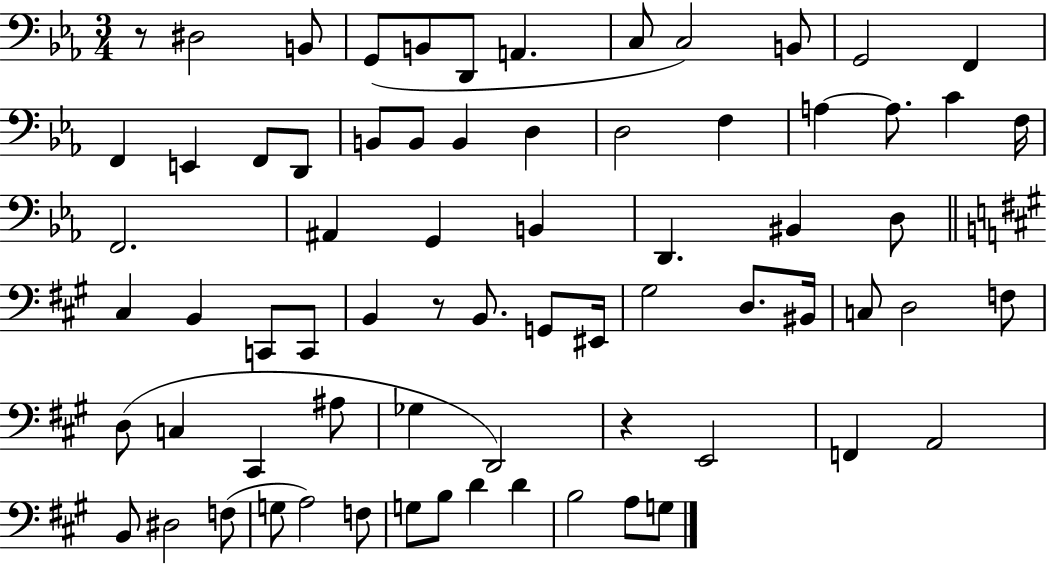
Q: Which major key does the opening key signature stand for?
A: Eb major